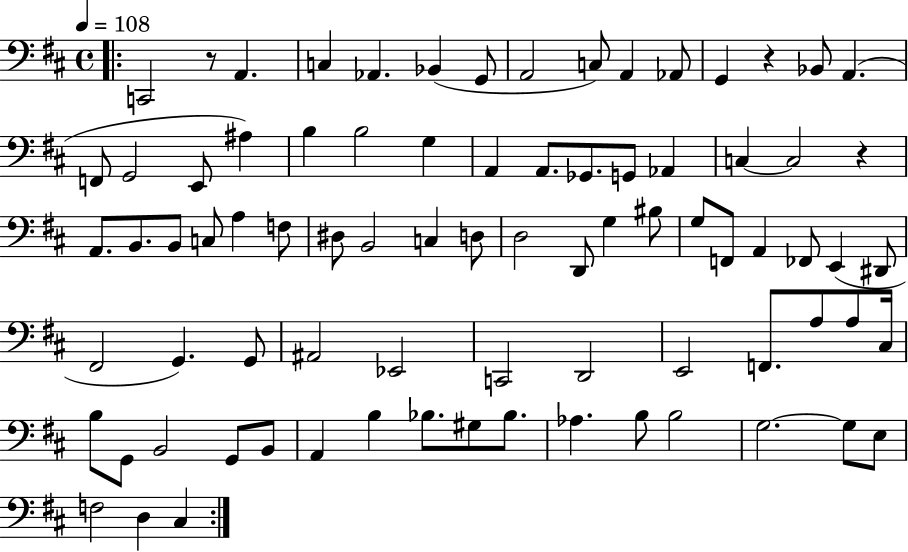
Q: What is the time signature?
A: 4/4